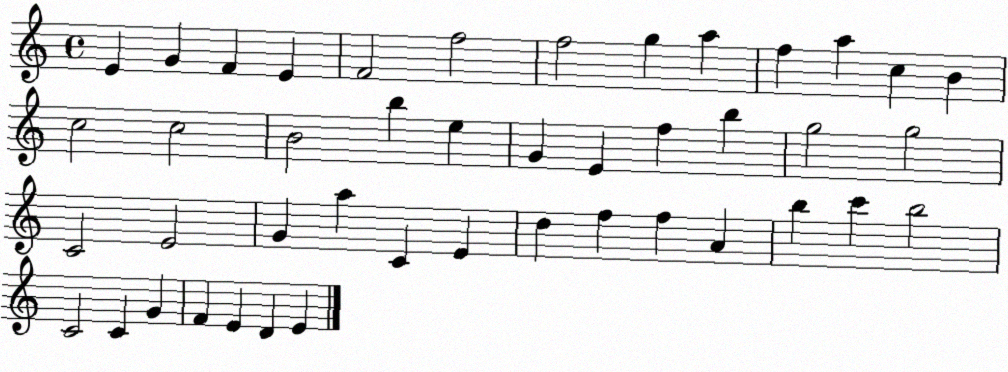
X:1
T:
M:C
L:1/8
K:C
E2 G2 F2 E2 | F4 f4 | f4 g2 a2 | f2 a2 c2 B2 |
c4 c4 | B4 b2 e2 | G2 E2 f2 b2 | g4 g4 |
C4 E4 | G2 a2 C2 E2 | d2 f2 f2 A2 | b2 c'2 b4 |
C4 C2 G2 | F2 E2 D2 E2 |]